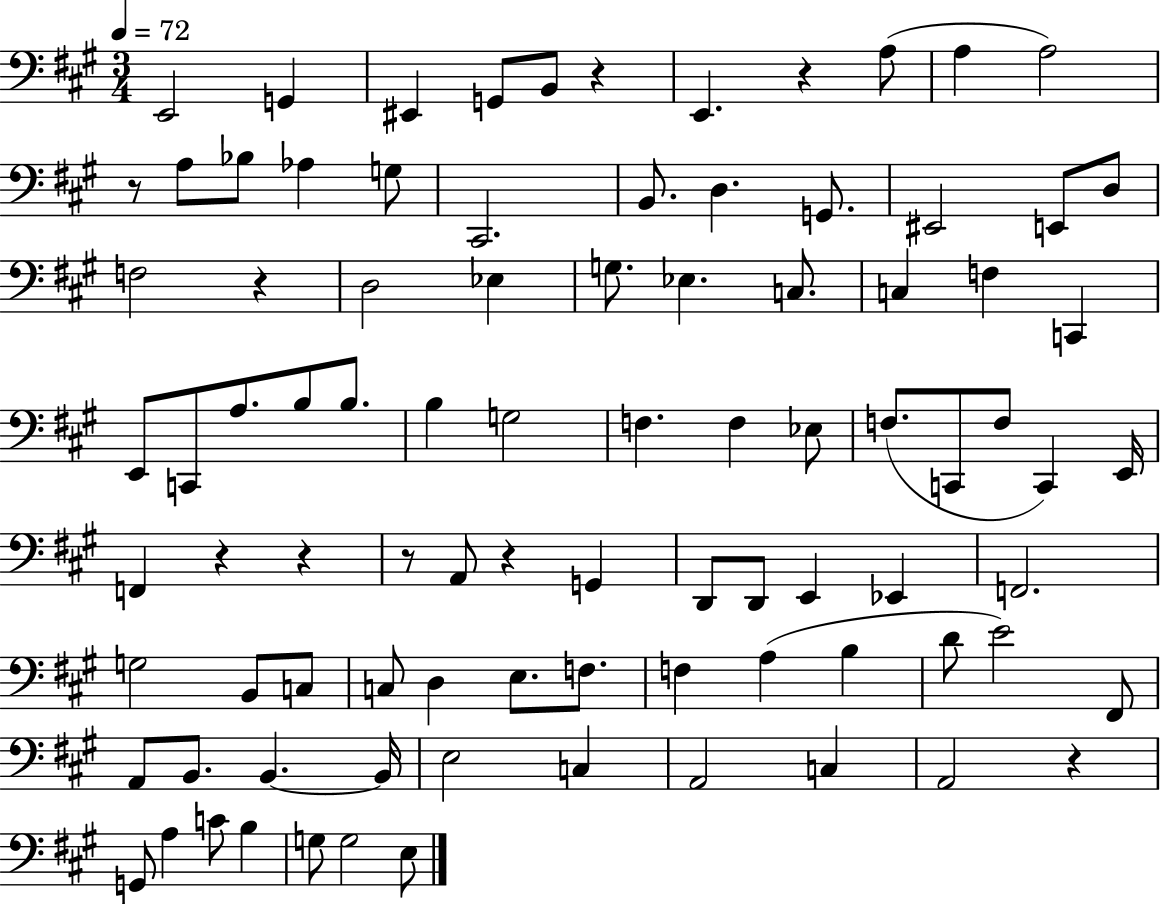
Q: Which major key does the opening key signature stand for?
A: A major